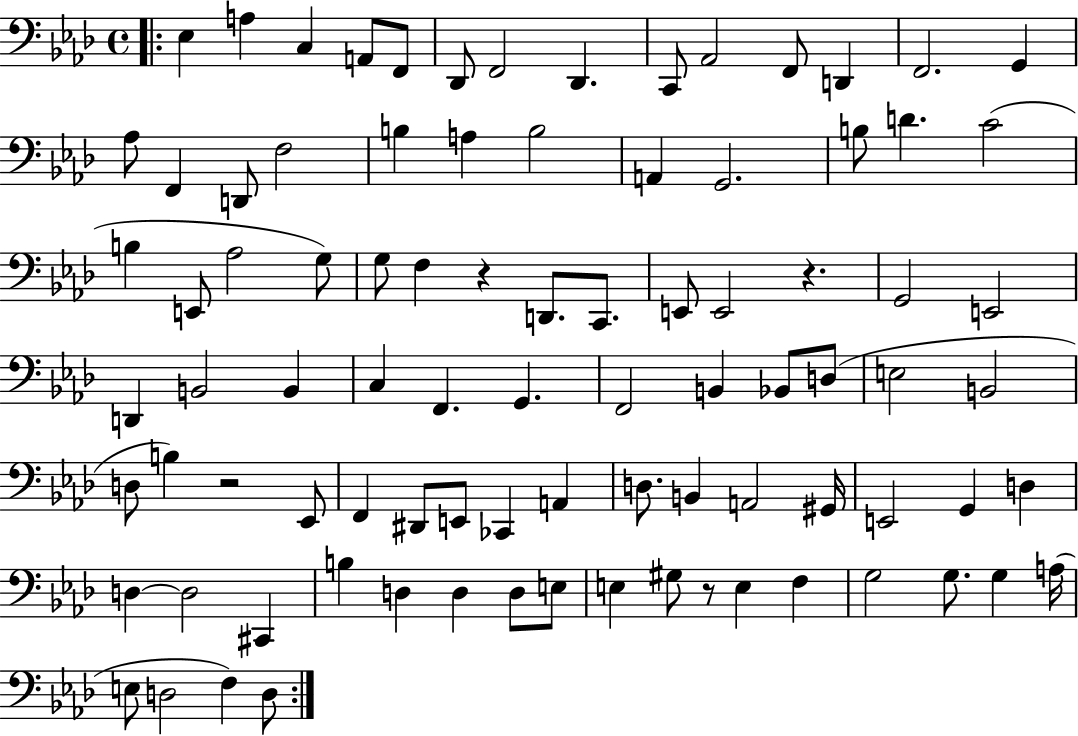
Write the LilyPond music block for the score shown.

{
  \clef bass
  \time 4/4
  \defaultTimeSignature
  \key aes \major
  \repeat volta 2 { \bar ".|:" ees4 a4 c4 a,8 f,8 | des,8 f,2 des,4. | c,8 aes,2 f,8 d,4 | f,2. g,4 | \break aes8 f,4 d,8 f2 | b4 a4 b2 | a,4 g,2. | b8 d'4. c'2( | \break b4 e,8 aes2 g8) | g8 f4 r4 d,8. c,8. | e,8 e,2 r4. | g,2 e,2 | \break d,4 b,2 b,4 | c4 f,4. g,4. | f,2 b,4 bes,8 d8( | e2 b,2 | \break d8 b4) r2 ees,8 | f,4 dis,8 e,8 ces,4 a,4 | d8. b,4 a,2 gis,16 | e,2 g,4 d4 | \break d4~ d2 cis,4 | b4 d4 d4 d8 e8 | e4 gis8 r8 e4 f4 | g2 g8. g4 a16( | \break e8 d2 f4) d8 | }
}